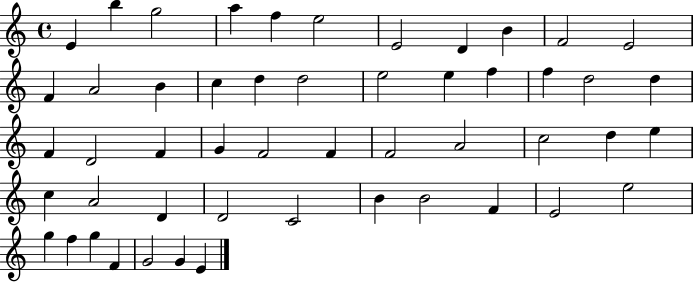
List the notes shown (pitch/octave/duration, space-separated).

E4/q B5/q G5/h A5/q F5/q E5/h E4/h D4/q B4/q F4/h E4/h F4/q A4/h B4/q C5/q D5/q D5/h E5/h E5/q F5/q F5/q D5/h D5/q F4/q D4/h F4/q G4/q F4/h F4/q F4/h A4/h C5/h D5/q E5/q C5/q A4/h D4/q D4/h C4/h B4/q B4/h F4/q E4/h E5/h G5/q F5/q G5/q F4/q G4/h G4/q E4/q